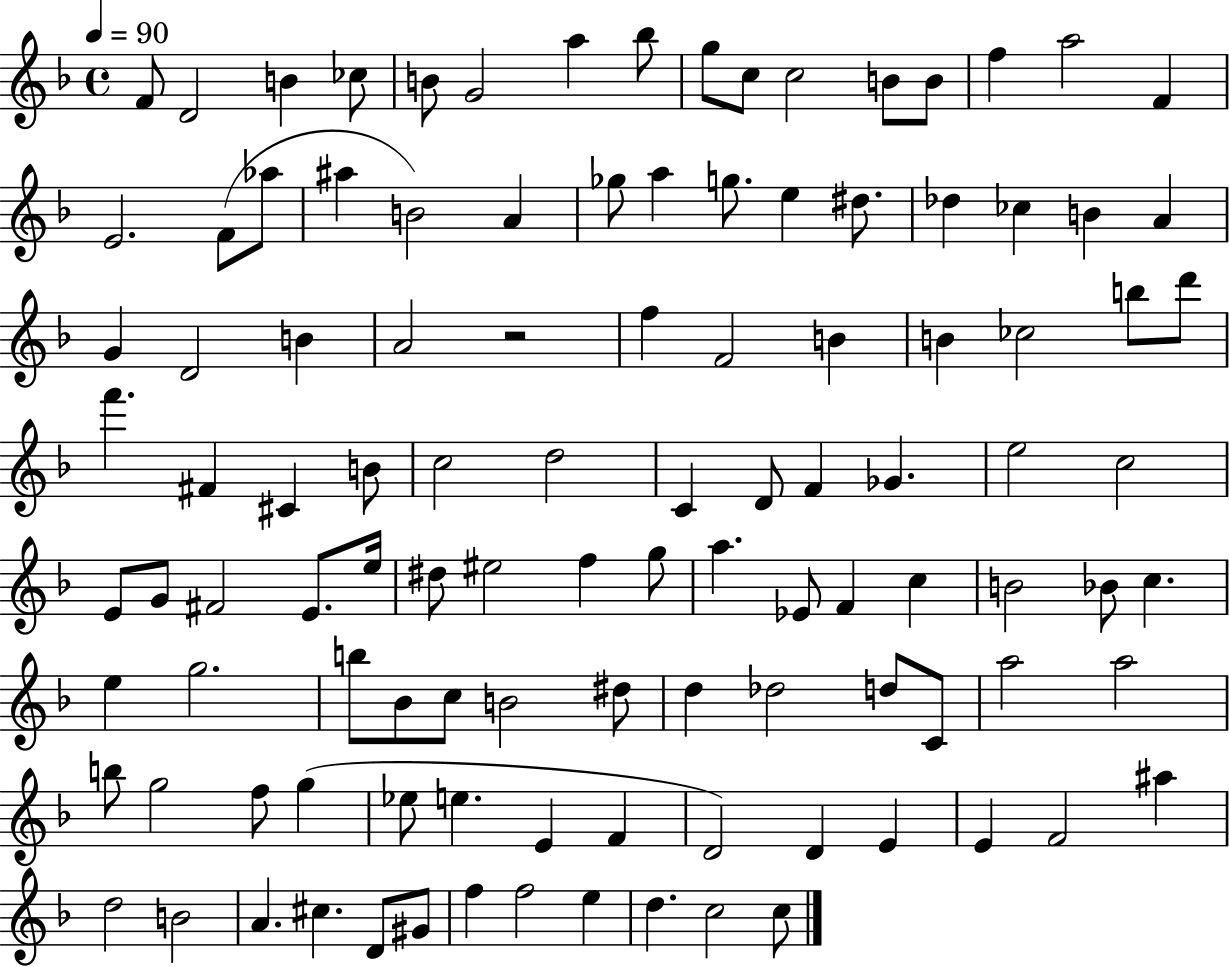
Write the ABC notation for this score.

X:1
T:
M:C
L:1/8
Q:1/4=90
K:F
F D4 =B2 _c | =B G4 a2 _b | g c c4 =B =B | f2 a4 F2 |
E6 (F _a | ^a2 =B4) =A2 | _g a2 =g3/2 e2 ^d3/2 | _d2 _c2 =B2 A2 |
G2 D4 =B2 | A4 z4 | f2 F4 =B2 | =B2 _c4 =b d' |
f'3 ^F2 ^C2 =B | c4 d4 | C2 D F2 _G3 | e4 c4 |
E G ^F4 E3/2 e/2 | ^d ^e4 f2 g | a3 _E F2 c2 | =B4 _B c3 |
e2 g6 | =b _B c =B4 ^d | d2 _d4 =d C | a4 a4 |
=b g4 f (g2 | _e =e3 =E2 F2 | D4) D2 E2 | E2 F4 ^a2 |
d4 =B4 | A3 ^c3 D ^G | f2 f4 e2 | d3 c4 c |]